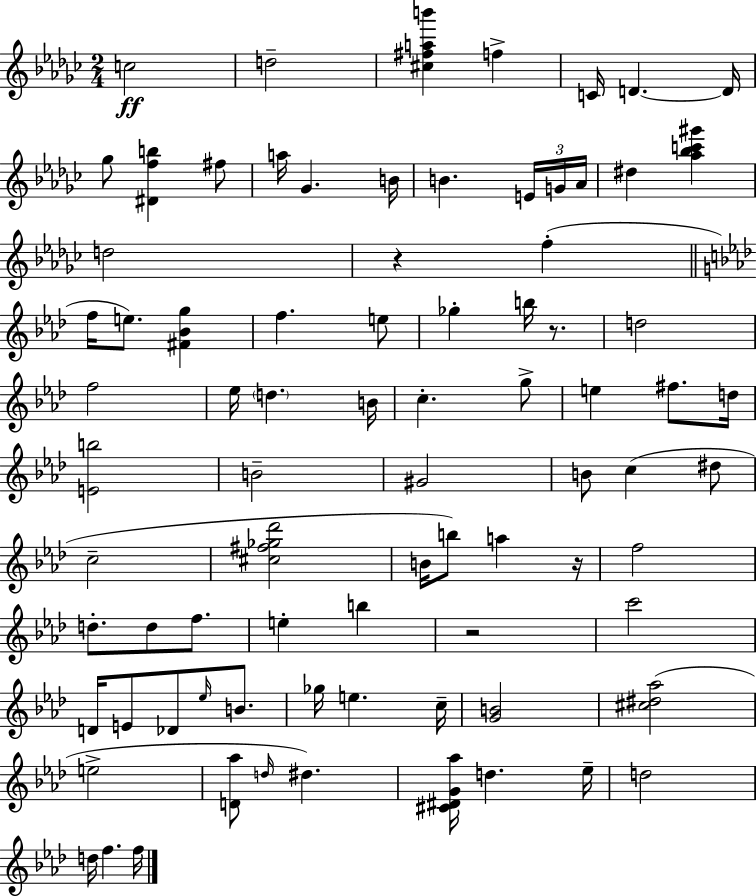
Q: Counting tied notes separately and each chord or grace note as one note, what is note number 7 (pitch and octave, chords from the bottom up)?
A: D4